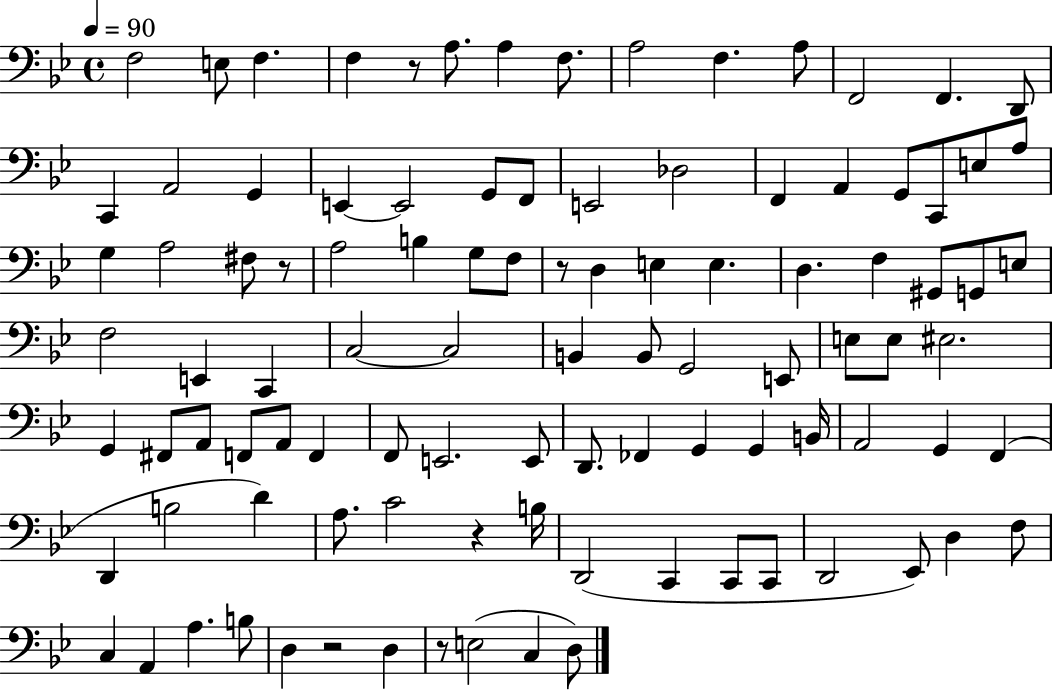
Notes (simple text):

F3/h E3/e F3/q. F3/q R/e A3/e. A3/q F3/e. A3/h F3/q. A3/e F2/h F2/q. D2/e C2/q A2/h G2/q E2/q E2/h G2/e F2/e E2/h Db3/h F2/q A2/q G2/e C2/e E3/e A3/e G3/q A3/h F#3/e R/e A3/h B3/q G3/e F3/e R/e D3/q E3/q E3/q. D3/q. F3/q G#2/e G2/e E3/e F3/h E2/q C2/q C3/h C3/h B2/q B2/e G2/h E2/e E3/e E3/e E#3/h. G2/q F#2/e A2/e F2/e A2/e F2/q F2/e E2/h. E2/e D2/e. Fb2/q G2/q G2/q B2/s A2/h G2/q F2/q D2/q B3/h D4/q A3/e. C4/h R/q B3/s D2/h C2/q C2/e C2/e D2/h Eb2/e D3/q F3/e C3/q A2/q A3/q. B3/e D3/q R/h D3/q R/e E3/h C3/q D3/e